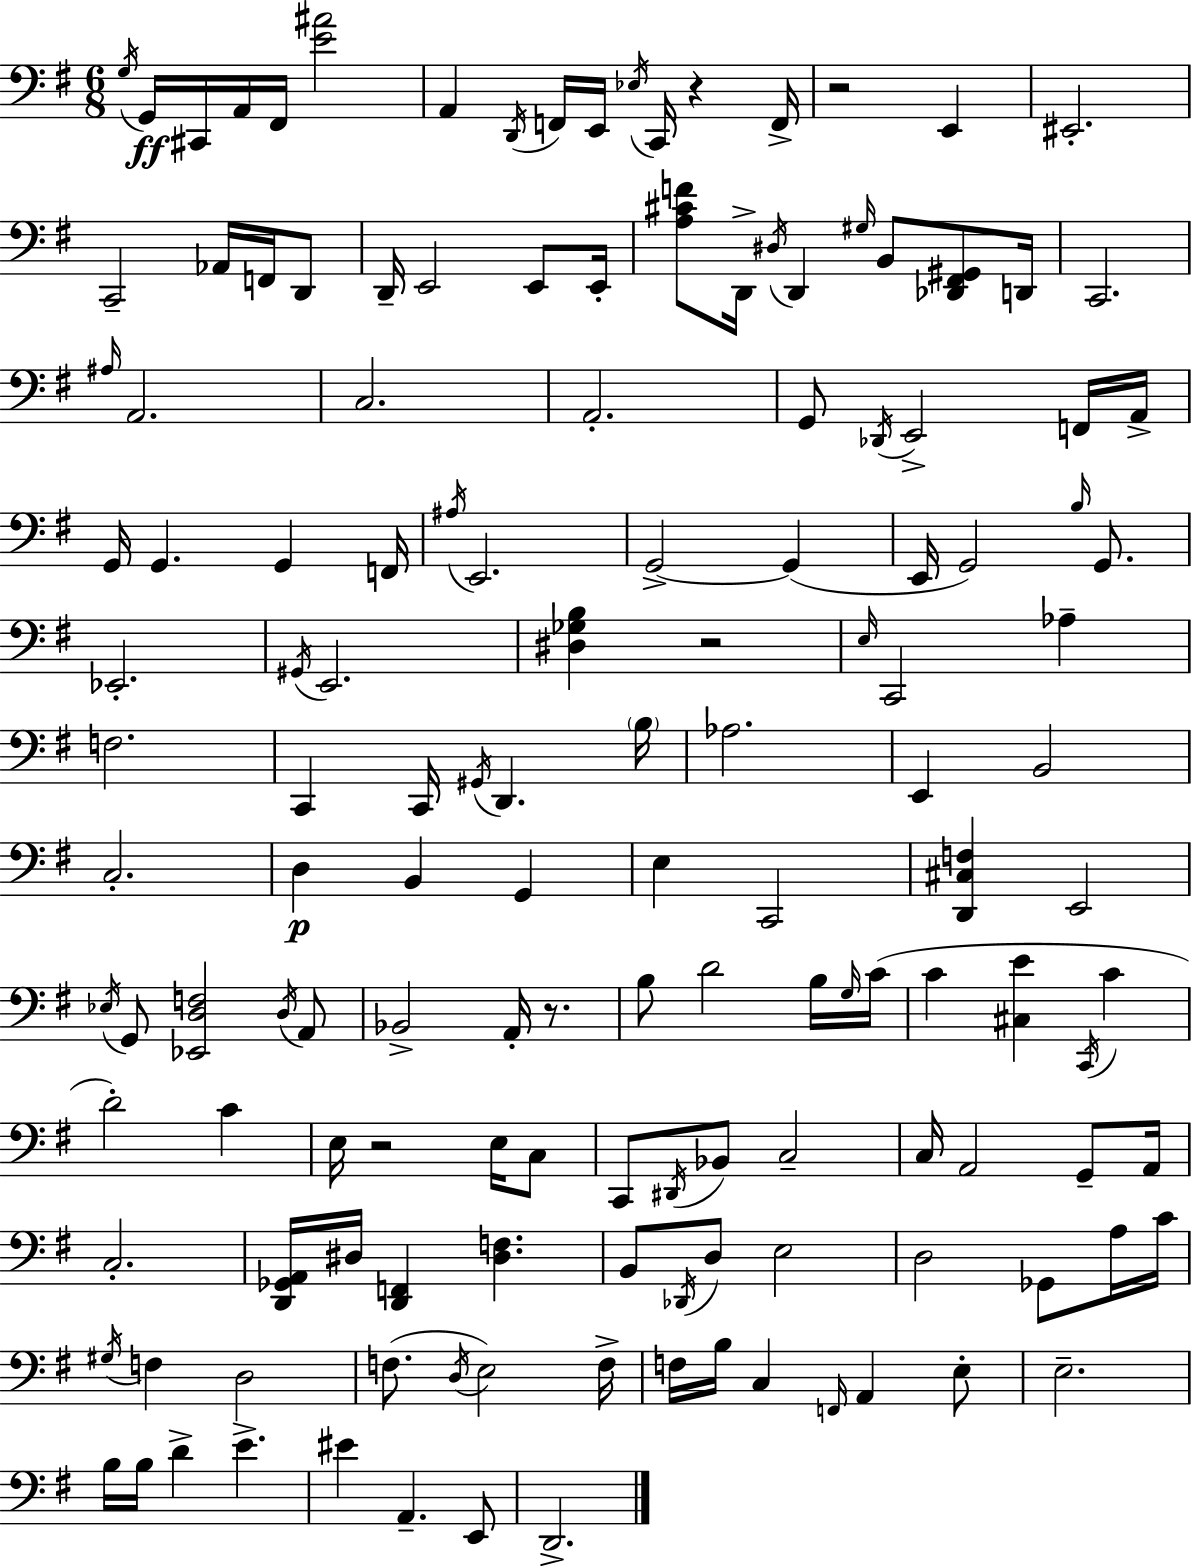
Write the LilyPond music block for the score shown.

{
  \clef bass
  \numericTimeSignature
  \time 6/8
  \key e \minor
  \acciaccatura { g16 }\ff g,16 cis,16 a,16 fis,16 <e' ais'>2 | a,4 \acciaccatura { d,16 } f,16 e,16 \acciaccatura { ees16 } c,16 r4 f,16-> | r2 e,4 | eis,2.-. | \break c,2-- aes,16 f,16 d,8 | d,16-- e,2 e,8 e,16-. | <a cis' f'>8 d,16-> \acciaccatura { dis16 } d,4 \grace { gis16 } b,8 <des, fis, gis,>8 d,16 | c,2. | \break \grace { ais16 } a,2. | c2. | a,2.-. | g,8 \acciaccatura { des,16 } e,2-> f,16 a,16-> | \break g,16 g,4. g,4 f,16 | \acciaccatura { ais16 } e,2. | g,2->~ g,4( | e,16 g,2) \grace { b16 } g,8. | \break ees,2.-. | \acciaccatura { gis,16 } e,2. | <dis ges b>4 r2 | \grace { e16 } c,2 aes4-- | \break f2. | c,4 c,16 \acciaccatura { gis,16 } d,4. \parenthesize b16 | aes2. | e,4 b,2 | \break c2.-. | d4\p b,4 g,4 | e4 c,2 | <d, cis f>4 e,2 | \break \acciaccatura { ees16 } g,8 <ees, d f>2 \acciaccatura { d16 } a,8 | bes,2-> a,16-. r8. | b8 d'2 b16 \grace { g16 } c'16( | c'4 <cis e'>4 \acciaccatura { c,16 } c'4 | \break d'2-.) c'4 | e16 r2 e16 c8 | c,8 \acciaccatura { dis,16 } bes,8 c2-- | c16 a,2 g,8-- a,16 | \break c2.-. | <d, ges, a,>16 dis16 <d, f,>4 <dis f>4. | b,8 \acciaccatura { des,16 } d8 e2 | d2 ges,8 a16 c'16 | \break \acciaccatura { gis16 } f4 d2 | f8.( \acciaccatura { d16 } e2) f16-> | f16 b16 c4 \grace { f,16 } a,4 e8-. | e2.-- | \break b16 b16 d'4-> e'4.-> | eis'4 a,4.-- e,8 | d,2.-> | \bar "|."
}